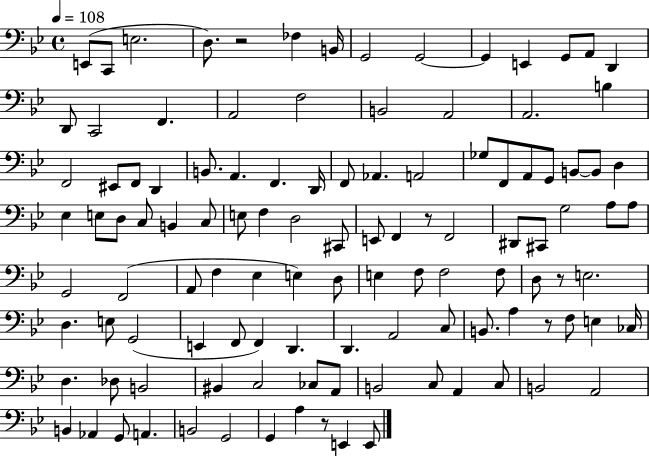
E2/e C2/e E3/h. D3/e. R/h Fb3/q B2/s G2/h G2/h G2/q E2/q G2/e A2/e D2/q D2/e C2/h F2/q. A2/h F3/h B2/h A2/h A2/h. B3/q F2/h E#2/e F2/e D2/q B2/e. A2/q. F2/q. D2/s F2/e Ab2/q. A2/h Gb3/e F2/e A2/e G2/e B2/e B2/e D3/q Eb3/q E3/e D3/e C3/e B2/q C3/e E3/e F3/q D3/h C#2/e E2/e F2/q R/e F2/h D#2/e C#2/e G3/h A3/e A3/e G2/h F2/h A2/e F3/q Eb3/q E3/q D3/e E3/q F3/e F3/h F3/e D3/e R/e E3/h. D3/q. E3/e G2/h E2/q F2/e F2/q D2/q. D2/q. A2/h C3/e B2/e. A3/q R/e F3/e E3/q Cb3/s D3/q. Db3/e B2/h B#2/q C3/h Cb3/e A2/e B2/h C3/e A2/q C3/e B2/h A2/h B2/q Ab2/q G2/e A2/q. B2/h G2/h G2/q A3/q R/e E2/q E2/e